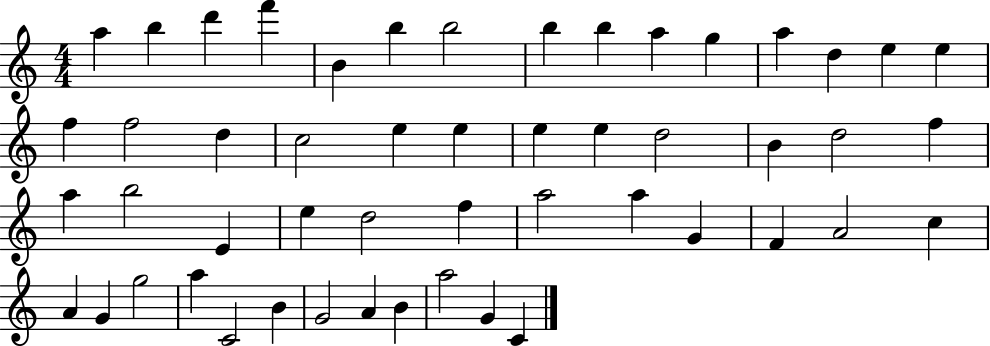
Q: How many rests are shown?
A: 0